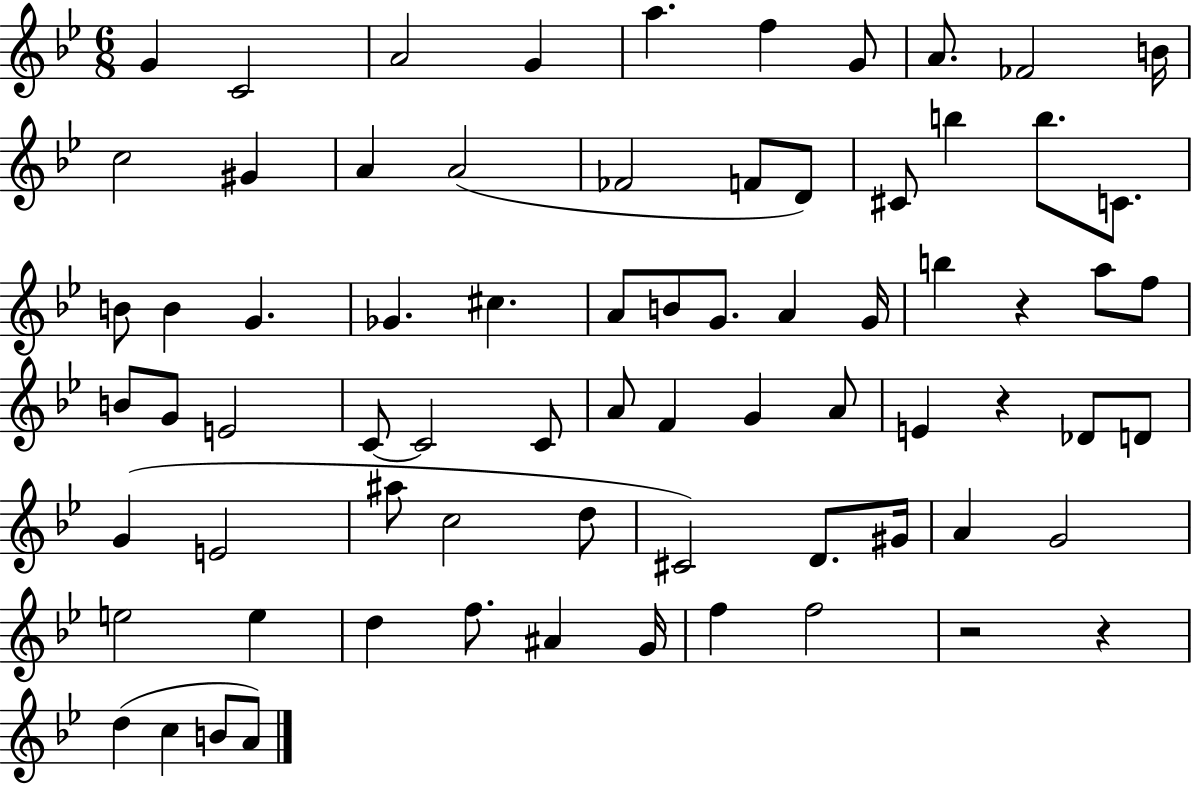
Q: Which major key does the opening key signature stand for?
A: Bb major